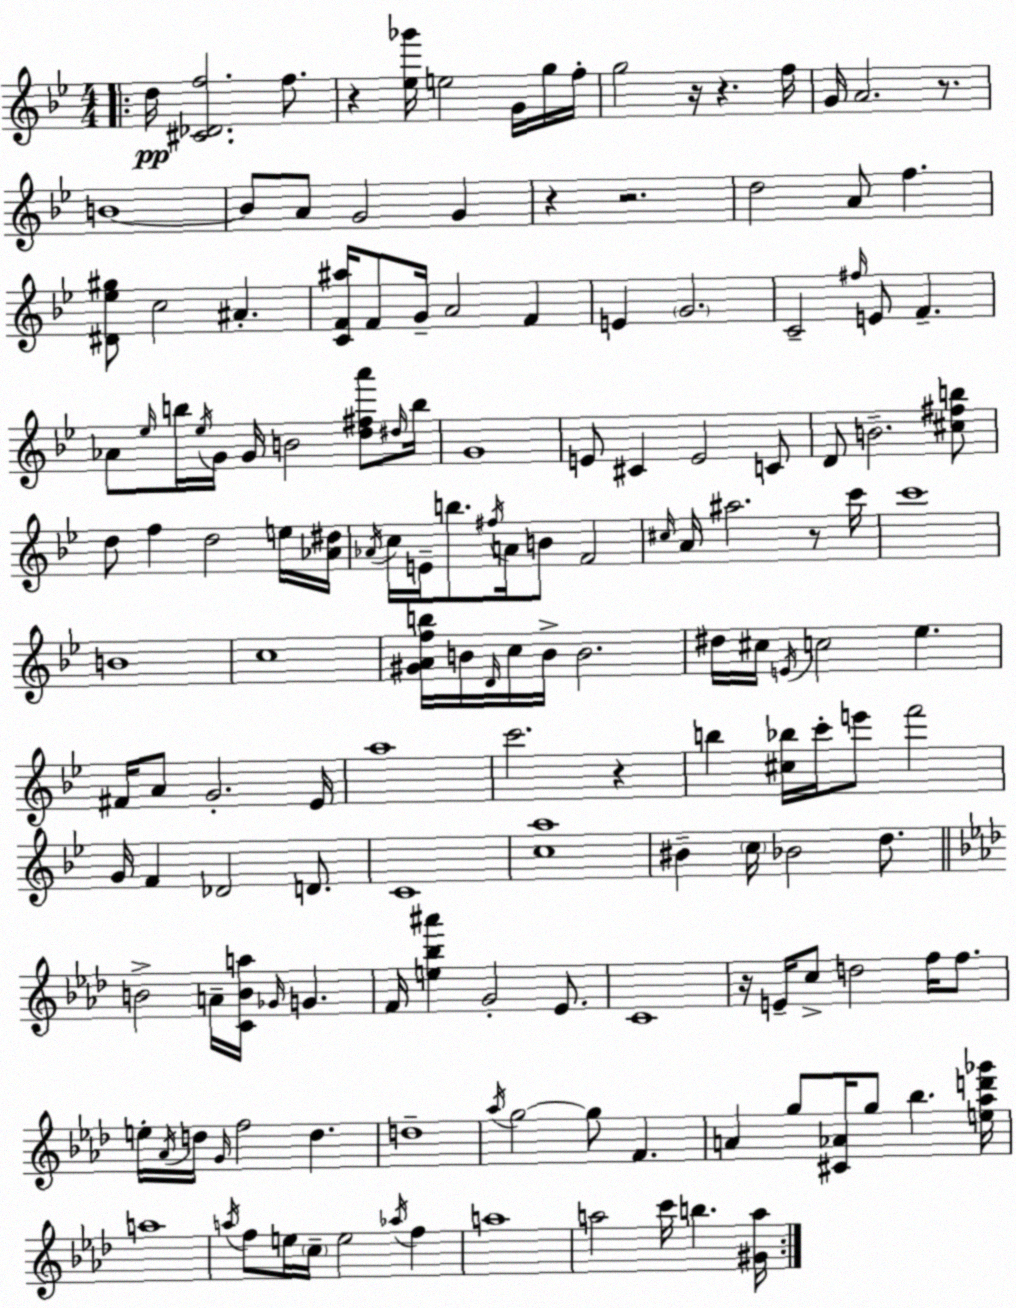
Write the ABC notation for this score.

X:1
T:
M:4/4
L:1/8
K:Gm
|: !pp!d/2 [^C_Df]6 f3/2 | z2 [e_g']/2 =e4 =G/2 =g/2 .f/2 | g4 z/2 z3 f/2 | G/2 A6 z3/2 |
=B8- | =B A G4 G2 | z2 z6 | d4 A f3 |
[^De^g] c4 .^A3 | [CF^a]/2 F !tenuto!G/2 =A4 F2 | =E2 G6 | !tenuto!C4 {^f/2} =E !tenuto!=F3 |
_A {e/2} =b/2 {/e/2} G/2 G/2 =B4 [d^f=a'] {^d/2} =b/2 | G8 | =E ^C2 =E4 =C | D !tenuto!=B6 [^c^f=b] |
d f2 d4 =e/2 [_A^d]/2 | {/_A/2} c/2 !tenuto!=E/2 =b3/2 {/^f/2} =A/2 =B =F4 | {^c/2} A/2 ^a6 z =c'/2 | c'8 |
=B8 | c8 | [^GAf=b]/2 =B/2 {D/2} c/2 !accent!=B/2 =B6 | ^d/2 ^c/2 {/=E/2} =c4 _e3 |
^F/2 A .G6 E/2 | a8 | c'6 z2 | =b2 [^c_b]/2 .=c'/2 =e' f'4 |
G/2 F2 _D4 =D3/2 | C8 | [ca]8 | !tenuto!^B2 c/2 _B4 d3/2 ||
K:Ab
!accent!=B4 !tenuto!=A/2 [C=B=a]/2 {_G/2} =G3 | F/2 [=eb^a']2 .G4 _E3/2 | C8 | z/2 !tenuto!=E/2 !accent!c =d4 f/2 f3/2 |
.=e/2 {/A/2} =d/2 {G/2} f4 =d3 | !tenuto!=d8 | {/a/2} g4- g F3 | =A2 g [^C_A]/2 g b3 [=e_a=d'_g']/2 |
=a8 | {/=a/2} f =e/2 !tenuto!c/2 =e4 {/_a/2} f2 | =a8 | =a4 c'/2 =b3 [^G=a]/2 :|